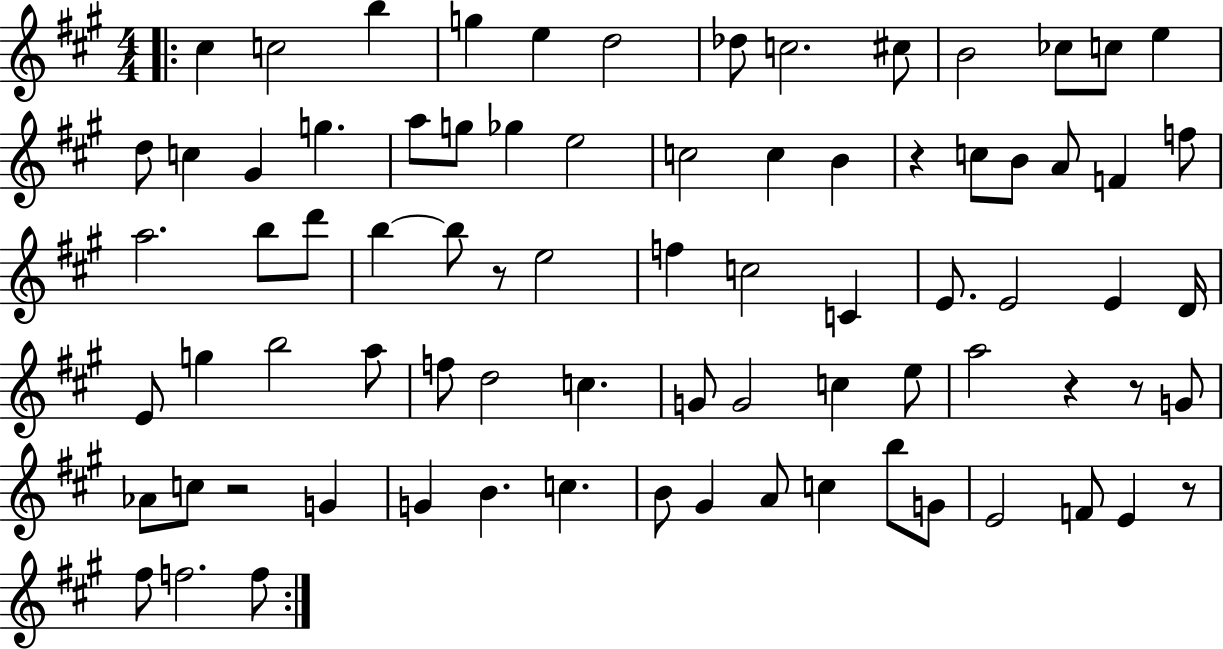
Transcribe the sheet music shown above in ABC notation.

X:1
T:
M:4/4
L:1/8
K:A
|: c2 =c4 b2 | =g2 e2 d4 | _d =c6 ^c | B4 _c =c e2 |
d =c2 G2 =g3 | a =g _g2 e4 | =c4 =c2 B2 | z2 =c B A =F2 =f |
a6 b d' | b2- b z e4 | =f2 =c4 =C2 | E3/2 E4 E2 D/2 |
E =g2 b4 a | =f d4 =c3 | =G =G4 =c2 e | a4 z2 z =G |
_A =c z4 =G2 | =G2 B3 =c3 | B G2 A =c2 b =G | E4 =F E2 z |
f =f6 =f :|